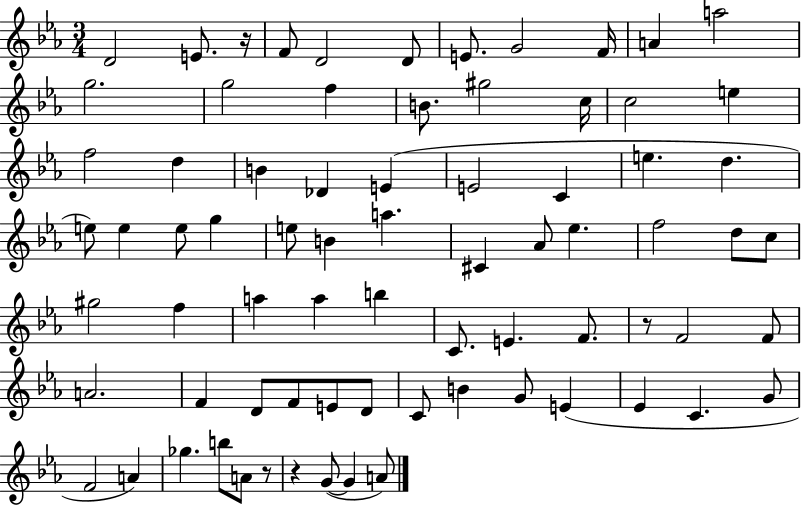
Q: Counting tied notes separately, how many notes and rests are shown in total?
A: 75